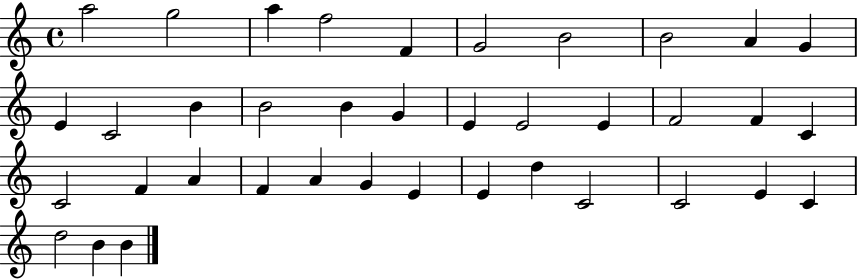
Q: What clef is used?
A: treble